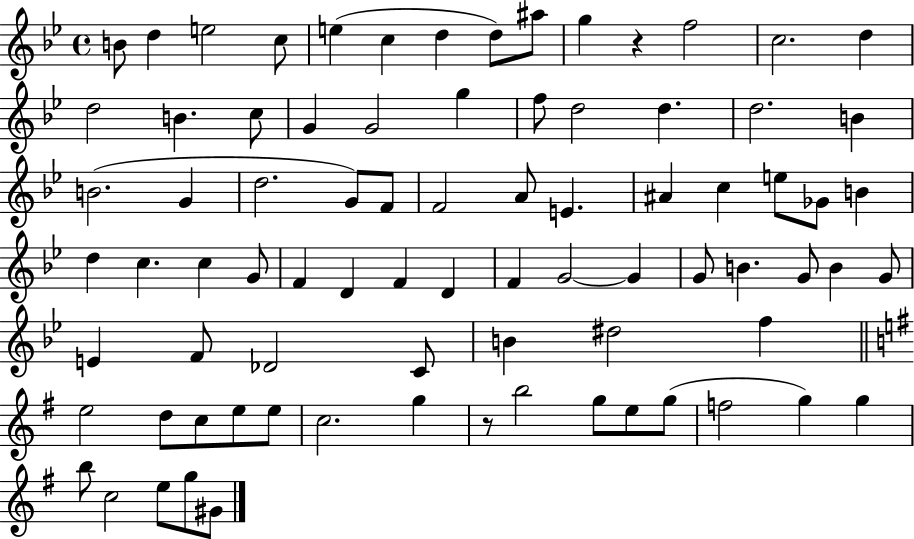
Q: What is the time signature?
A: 4/4